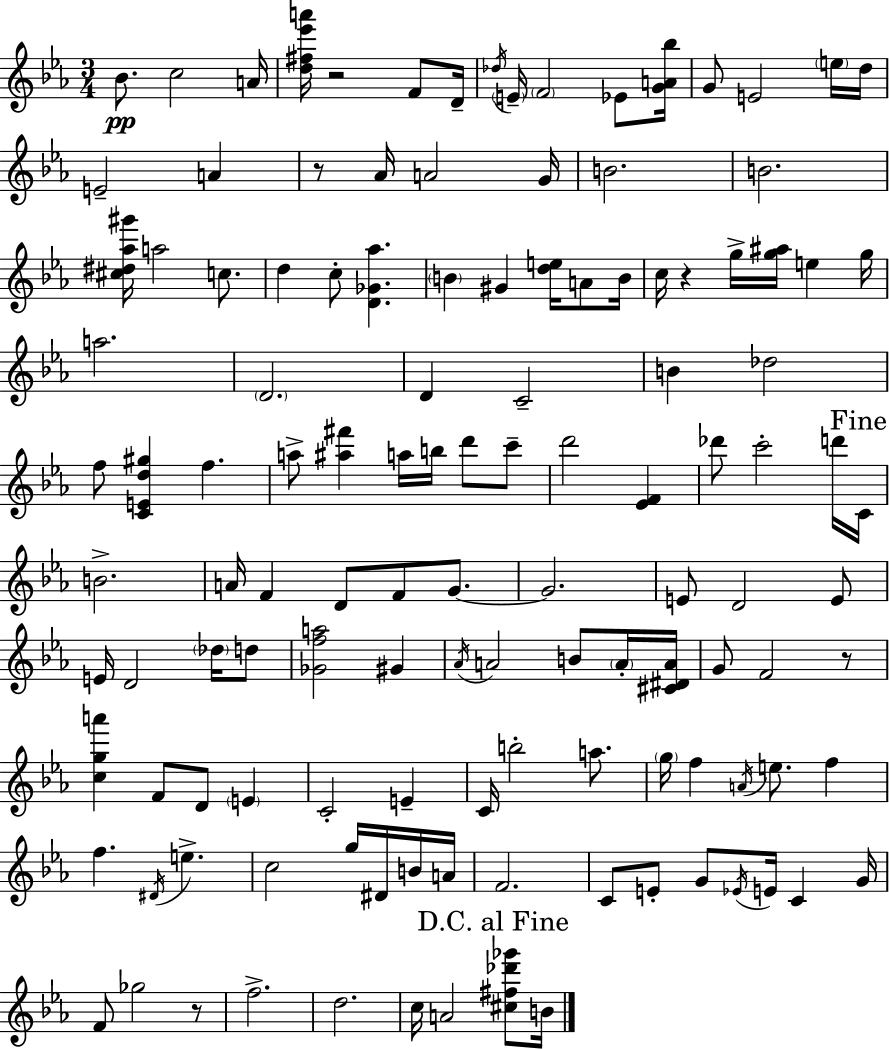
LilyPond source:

{
  \clef treble
  \numericTimeSignature
  \time 3/4
  \key ees \major
  bes'8.\pp c''2 a'16 | <d'' fis'' ees''' a'''>16 r2 f'8 d'16-- | \acciaccatura { des''16 } \parenthesize e'16-- \parenthesize f'2 ees'8 <g' a' bes''>16 | g'8 e'2 \parenthesize e''16 d''16 | \break e'2-- a'4 | r8 aes'16 a'2 g'16 | b'2. | b'2. | \break <cis'' dis'' aes'' gis'''>16 a''2 c''8. | d''4 c''8-. <d' ges' aes''>4. | \parenthesize b'4 gis'4 <d'' e''>16 a'8 b'16 | c''16 r4 g''16-> <g'' ais''>16 e''4 g''16 | \break a''2. | \parenthesize d'2. | d'4 c'2-- | b'4 des''2 | \break f''8 <c' e' d'' gis''>4 f''4. | a''8-> <ais'' fis'''>4 a''16 b''16 d'''8 c'''8-- | d'''2 <ees' f'>4 | des'''8 c'''2-. d'''16 c'16 | \break \once \override Score.RehearsalMark.break-visibility = #begin-of-line-invisible \once \override Score.RehearsalMark.self-alignment-X = #RIGHT \mark "Fine" b'2.-> | a'16 f'4 d'8 f'8 g'8.~ | g'2. | e'8 d'2 e'8 | \break e'16 d'2 \parenthesize des''16 d''8 | <ges' f'' a''>2 gis'4 | \acciaccatura { aes'16 } a'2 b'8 \parenthesize a'16-. <cis' dis' a'>16 | g'8 f'2 r8 | \break <c'' g'' a'''>4 f'8 d'8 \parenthesize e'4 | c'2-. e'4-- | c'16 b''2-. a''8. | \parenthesize g''16 f''4 \acciaccatura { a'16 } e''8. f''4 | \break f''4. \acciaccatura { dis'16 } e''4.-> | c''2 g''16 dis'16 b'16 a'16 | f'2. | c'8 e'8-. g'8 \acciaccatura { ees'16 } e'16 c'4 g'16 | \break f'8 ges''2 r8 | f''2.-> | d''2. | c''16 a'2 <cis'' fis'' des''' ges'''>8 b'16 | \break \once \override Score.RehearsalMark.break-visibility = #begin-of-line-invisible \once \override Score.RehearsalMark.self-alignment-X = #RIGHT \mark "D.C. al Fine" \bar "|."
}